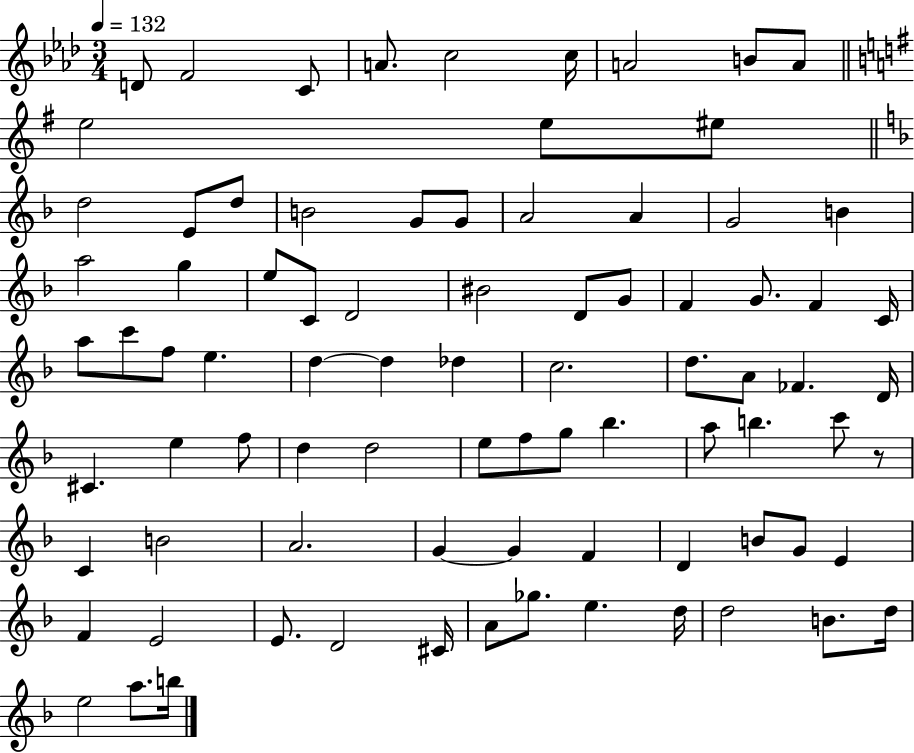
{
  \clef treble
  \numericTimeSignature
  \time 3/4
  \key aes \major
  \tempo 4 = 132
  d'8 f'2 c'8 | a'8. c''2 c''16 | a'2 b'8 a'8 | \bar "||" \break \key g \major e''2 e''8 eis''8 | \bar "||" \break \key f \major d''2 e'8 d''8 | b'2 g'8 g'8 | a'2 a'4 | g'2 b'4 | \break a''2 g''4 | e''8 c'8 d'2 | bis'2 d'8 g'8 | f'4 g'8. f'4 c'16 | \break a''8 c'''8 f''8 e''4. | d''4~ d''4 des''4 | c''2. | d''8. a'8 fes'4. d'16 | \break cis'4. e''4 f''8 | d''4 d''2 | e''8 f''8 g''8 bes''4. | a''8 b''4. c'''8 r8 | \break c'4 b'2 | a'2. | g'4~ g'4 f'4 | d'4 b'8 g'8 e'4 | \break f'4 e'2 | e'8. d'2 cis'16 | a'8 ges''8. e''4. d''16 | d''2 b'8. d''16 | \break e''2 a''8. b''16 | \bar "|."
}